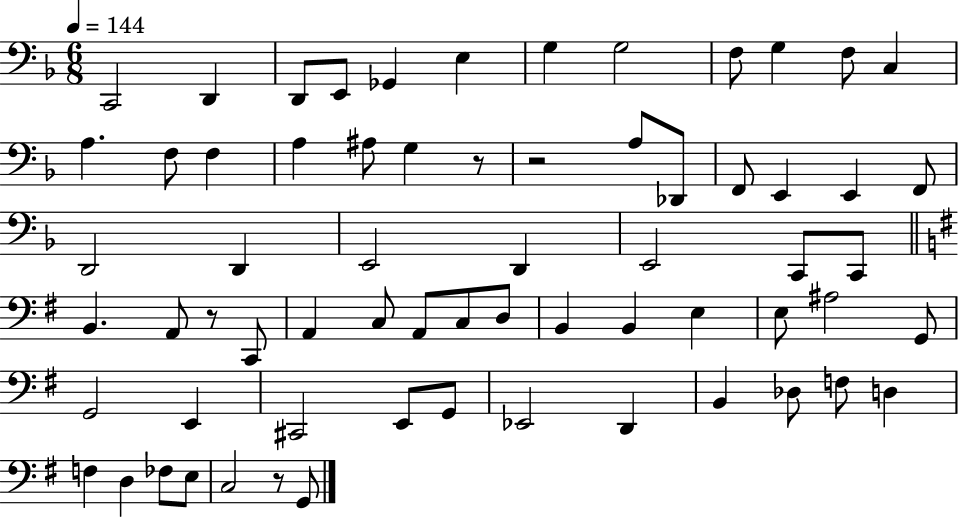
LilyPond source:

{
  \clef bass
  \numericTimeSignature
  \time 6/8
  \key f \major
  \tempo 4 = 144
  c,2 d,4 | d,8 e,8 ges,4 e4 | g4 g2 | f8 g4 f8 c4 | \break a4. f8 f4 | a4 ais8 g4 r8 | r2 a8 des,8 | f,8 e,4 e,4 f,8 | \break d,2 d,4 | e,2 d,4 | e,2 c,8 c,8 | \bar "||" \break \key g \major b,4. a,8 r8 c,8 | a,4 c8 a,8 c8 d8 | b,4 b,4 e4 | e8 ais2 g,8 | \break g,2 e,4 | cis,2 e,8 g,8 | ees,2 d,4 | b,4 des8 f8 d4 | \break f4 d4 fes8 e8 | c2 r8 g,8 | \bar "|."
}